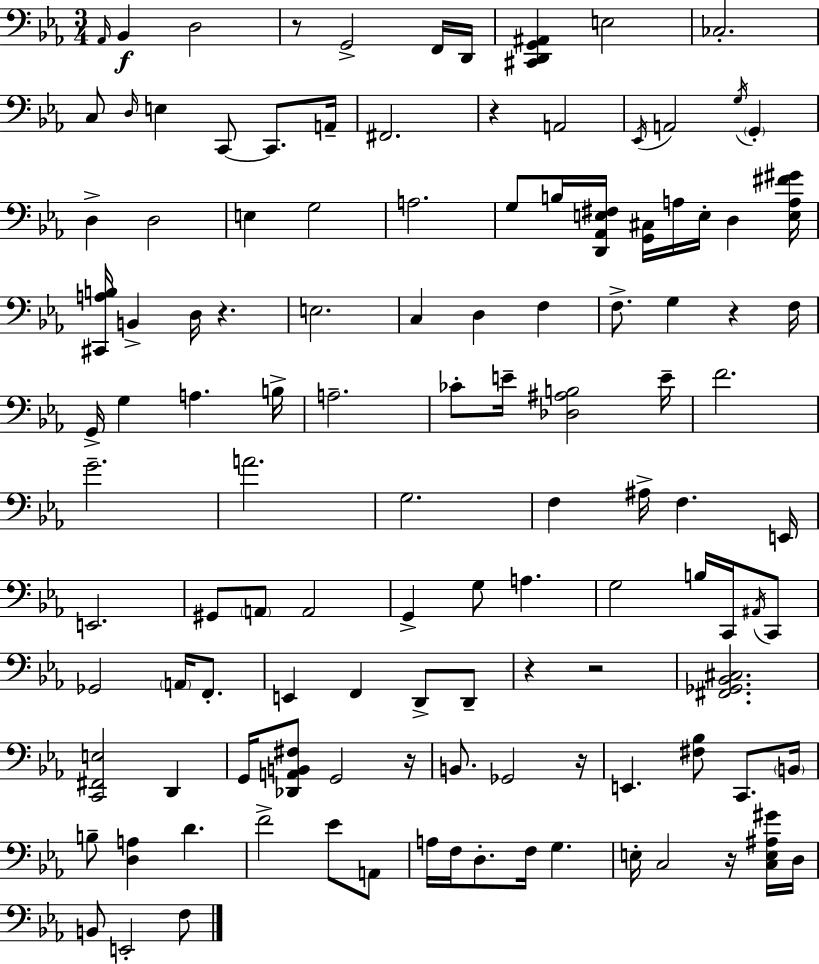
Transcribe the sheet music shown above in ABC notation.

X:1
T:
M:3/4
L:1/8
K:Eb clef=bass
{A,,/2} !f!B,,2 D,4 | z !accent!G,,4 F,,/2 D,,/2 | [^C,,D,,G,,^A,,]2 =E,4 | ._C,6 |
C, {D,/2} =E,2 C,,- C,,3/2 !tenuto!=A,,/2 | ^F,,6 | z2 =A,,4 | {/E,,/2} =A,,4 {/G,/2} .G,,2 |
!accent!D,2 D,4 | =E,2 G,4 | =A,6 | G, =B,/2 [D,,A,,=E,^F,]/2 [G,,^C,]/2 =A,/2 .=E,/2 D,2 [=E,=A,^F^G]/2 |
[^C,,=A,=B,]/2 !accent!=B,,2 D,/2 z3 | =E,6 | C,2 D,2 F,2 | !accent!F,3/2 G,2 z2 F,/2 |
!accent!G,,/2 G,2 =A,3 !accent!=B,/2 | !tenuto!=A,6 | ._C !tenuto!=E/2 [_D,^A,=B,]4 !tenuto!=E/2 | F6 |
!tenuto!G6 | =A6 | G,6 | F,2 !accent!^A,/2 F,3 =E,,/2 |
=E,,6 | ^G,, =A,, =A,,4 | !accent!G,,2 G, =A,3 | G,4 =B,/2 C,,/2 {/^A,,/2} C,, |
_G,,4 =A,,/2 .F,,3/2 | =E,,2 F,,2 !accent!D,, !tenuto!D,, | z2 z4 | [^F,,_G,,B,,^C,]6 |
[C,,^F,,=E,]4 D,,2 | G,,/2 [_D,,=A,,=B,,^F,] G,,4 z/2 | =B,,3/2 _G,,4 z/2 | =E,,3 [^F,B,] C,,3/2 =B,,/2 |
!tenuto!=B, [D,=A,]2 D3 | !accent!F4 E =A,, | =A,/2 F,/2 .D,3/2 F,/2 G,3 | .=E,/2 C,4 z/2 [C,=E,^A,^G]/2 D,/2 |
=B,, .=E,,4 F, |]